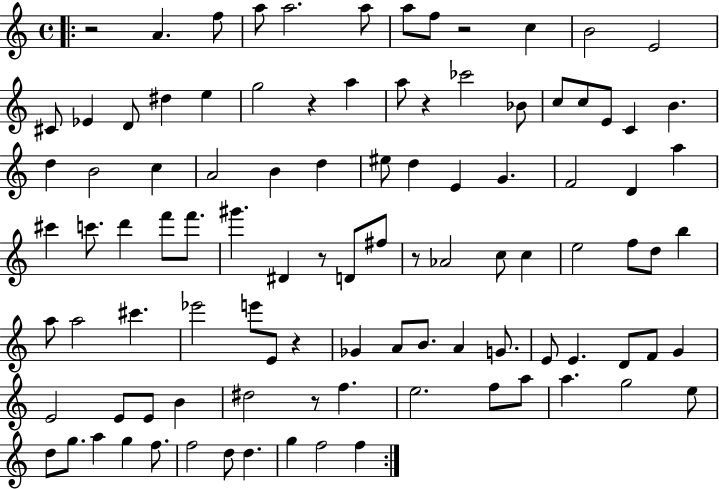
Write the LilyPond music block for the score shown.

{
  \clef treble
  \time 4/4
  \defaultTimeSignature
  \key c \major
  \repeat volta 2 { \bar ".|:" r2 a'4. f''8 | a''8 a''2. a''8 | a''8 f''8 r2 c''4 | b'2 e'2 | \break cis'8 ees'4 d'8 dis''4 e''4 | g''2 r4 a''4 | a''8 r4 ces'''2 bes'8 | c''8 c''8 e'8 c'4 b'4. | \break d''4 b'2 c''4 | a'2 b'4 d''4 | eis''8 d''4 e'4 g'4. | f'2 d'4 a''4 | \break cis'''4 c'''8. d'''4 f'''8 f'''8. | gis'''4. dis'4 r8 d'8 fis''8 | r8 aes'2 c''8 c''4 | e''2 f''8 d''8 b''4 | \break a''8 a''2 cis'''4. | ees'''2 e'''8 e'8 r4 | ges'4 a'8 b'8. a'4 g'8. | e'8 e'4. d'8 f'8 g'4 | \break e'2 e'8 e'8 b'4 | dis''2 r8 f''4. | e''2. f''8 a''8 | a''4. g''2 e''8 | \break d''8 g''8. a''4 g''4 f''8. | f''2 d''8 d''4. | g''4 f''2 f''4 | }
}